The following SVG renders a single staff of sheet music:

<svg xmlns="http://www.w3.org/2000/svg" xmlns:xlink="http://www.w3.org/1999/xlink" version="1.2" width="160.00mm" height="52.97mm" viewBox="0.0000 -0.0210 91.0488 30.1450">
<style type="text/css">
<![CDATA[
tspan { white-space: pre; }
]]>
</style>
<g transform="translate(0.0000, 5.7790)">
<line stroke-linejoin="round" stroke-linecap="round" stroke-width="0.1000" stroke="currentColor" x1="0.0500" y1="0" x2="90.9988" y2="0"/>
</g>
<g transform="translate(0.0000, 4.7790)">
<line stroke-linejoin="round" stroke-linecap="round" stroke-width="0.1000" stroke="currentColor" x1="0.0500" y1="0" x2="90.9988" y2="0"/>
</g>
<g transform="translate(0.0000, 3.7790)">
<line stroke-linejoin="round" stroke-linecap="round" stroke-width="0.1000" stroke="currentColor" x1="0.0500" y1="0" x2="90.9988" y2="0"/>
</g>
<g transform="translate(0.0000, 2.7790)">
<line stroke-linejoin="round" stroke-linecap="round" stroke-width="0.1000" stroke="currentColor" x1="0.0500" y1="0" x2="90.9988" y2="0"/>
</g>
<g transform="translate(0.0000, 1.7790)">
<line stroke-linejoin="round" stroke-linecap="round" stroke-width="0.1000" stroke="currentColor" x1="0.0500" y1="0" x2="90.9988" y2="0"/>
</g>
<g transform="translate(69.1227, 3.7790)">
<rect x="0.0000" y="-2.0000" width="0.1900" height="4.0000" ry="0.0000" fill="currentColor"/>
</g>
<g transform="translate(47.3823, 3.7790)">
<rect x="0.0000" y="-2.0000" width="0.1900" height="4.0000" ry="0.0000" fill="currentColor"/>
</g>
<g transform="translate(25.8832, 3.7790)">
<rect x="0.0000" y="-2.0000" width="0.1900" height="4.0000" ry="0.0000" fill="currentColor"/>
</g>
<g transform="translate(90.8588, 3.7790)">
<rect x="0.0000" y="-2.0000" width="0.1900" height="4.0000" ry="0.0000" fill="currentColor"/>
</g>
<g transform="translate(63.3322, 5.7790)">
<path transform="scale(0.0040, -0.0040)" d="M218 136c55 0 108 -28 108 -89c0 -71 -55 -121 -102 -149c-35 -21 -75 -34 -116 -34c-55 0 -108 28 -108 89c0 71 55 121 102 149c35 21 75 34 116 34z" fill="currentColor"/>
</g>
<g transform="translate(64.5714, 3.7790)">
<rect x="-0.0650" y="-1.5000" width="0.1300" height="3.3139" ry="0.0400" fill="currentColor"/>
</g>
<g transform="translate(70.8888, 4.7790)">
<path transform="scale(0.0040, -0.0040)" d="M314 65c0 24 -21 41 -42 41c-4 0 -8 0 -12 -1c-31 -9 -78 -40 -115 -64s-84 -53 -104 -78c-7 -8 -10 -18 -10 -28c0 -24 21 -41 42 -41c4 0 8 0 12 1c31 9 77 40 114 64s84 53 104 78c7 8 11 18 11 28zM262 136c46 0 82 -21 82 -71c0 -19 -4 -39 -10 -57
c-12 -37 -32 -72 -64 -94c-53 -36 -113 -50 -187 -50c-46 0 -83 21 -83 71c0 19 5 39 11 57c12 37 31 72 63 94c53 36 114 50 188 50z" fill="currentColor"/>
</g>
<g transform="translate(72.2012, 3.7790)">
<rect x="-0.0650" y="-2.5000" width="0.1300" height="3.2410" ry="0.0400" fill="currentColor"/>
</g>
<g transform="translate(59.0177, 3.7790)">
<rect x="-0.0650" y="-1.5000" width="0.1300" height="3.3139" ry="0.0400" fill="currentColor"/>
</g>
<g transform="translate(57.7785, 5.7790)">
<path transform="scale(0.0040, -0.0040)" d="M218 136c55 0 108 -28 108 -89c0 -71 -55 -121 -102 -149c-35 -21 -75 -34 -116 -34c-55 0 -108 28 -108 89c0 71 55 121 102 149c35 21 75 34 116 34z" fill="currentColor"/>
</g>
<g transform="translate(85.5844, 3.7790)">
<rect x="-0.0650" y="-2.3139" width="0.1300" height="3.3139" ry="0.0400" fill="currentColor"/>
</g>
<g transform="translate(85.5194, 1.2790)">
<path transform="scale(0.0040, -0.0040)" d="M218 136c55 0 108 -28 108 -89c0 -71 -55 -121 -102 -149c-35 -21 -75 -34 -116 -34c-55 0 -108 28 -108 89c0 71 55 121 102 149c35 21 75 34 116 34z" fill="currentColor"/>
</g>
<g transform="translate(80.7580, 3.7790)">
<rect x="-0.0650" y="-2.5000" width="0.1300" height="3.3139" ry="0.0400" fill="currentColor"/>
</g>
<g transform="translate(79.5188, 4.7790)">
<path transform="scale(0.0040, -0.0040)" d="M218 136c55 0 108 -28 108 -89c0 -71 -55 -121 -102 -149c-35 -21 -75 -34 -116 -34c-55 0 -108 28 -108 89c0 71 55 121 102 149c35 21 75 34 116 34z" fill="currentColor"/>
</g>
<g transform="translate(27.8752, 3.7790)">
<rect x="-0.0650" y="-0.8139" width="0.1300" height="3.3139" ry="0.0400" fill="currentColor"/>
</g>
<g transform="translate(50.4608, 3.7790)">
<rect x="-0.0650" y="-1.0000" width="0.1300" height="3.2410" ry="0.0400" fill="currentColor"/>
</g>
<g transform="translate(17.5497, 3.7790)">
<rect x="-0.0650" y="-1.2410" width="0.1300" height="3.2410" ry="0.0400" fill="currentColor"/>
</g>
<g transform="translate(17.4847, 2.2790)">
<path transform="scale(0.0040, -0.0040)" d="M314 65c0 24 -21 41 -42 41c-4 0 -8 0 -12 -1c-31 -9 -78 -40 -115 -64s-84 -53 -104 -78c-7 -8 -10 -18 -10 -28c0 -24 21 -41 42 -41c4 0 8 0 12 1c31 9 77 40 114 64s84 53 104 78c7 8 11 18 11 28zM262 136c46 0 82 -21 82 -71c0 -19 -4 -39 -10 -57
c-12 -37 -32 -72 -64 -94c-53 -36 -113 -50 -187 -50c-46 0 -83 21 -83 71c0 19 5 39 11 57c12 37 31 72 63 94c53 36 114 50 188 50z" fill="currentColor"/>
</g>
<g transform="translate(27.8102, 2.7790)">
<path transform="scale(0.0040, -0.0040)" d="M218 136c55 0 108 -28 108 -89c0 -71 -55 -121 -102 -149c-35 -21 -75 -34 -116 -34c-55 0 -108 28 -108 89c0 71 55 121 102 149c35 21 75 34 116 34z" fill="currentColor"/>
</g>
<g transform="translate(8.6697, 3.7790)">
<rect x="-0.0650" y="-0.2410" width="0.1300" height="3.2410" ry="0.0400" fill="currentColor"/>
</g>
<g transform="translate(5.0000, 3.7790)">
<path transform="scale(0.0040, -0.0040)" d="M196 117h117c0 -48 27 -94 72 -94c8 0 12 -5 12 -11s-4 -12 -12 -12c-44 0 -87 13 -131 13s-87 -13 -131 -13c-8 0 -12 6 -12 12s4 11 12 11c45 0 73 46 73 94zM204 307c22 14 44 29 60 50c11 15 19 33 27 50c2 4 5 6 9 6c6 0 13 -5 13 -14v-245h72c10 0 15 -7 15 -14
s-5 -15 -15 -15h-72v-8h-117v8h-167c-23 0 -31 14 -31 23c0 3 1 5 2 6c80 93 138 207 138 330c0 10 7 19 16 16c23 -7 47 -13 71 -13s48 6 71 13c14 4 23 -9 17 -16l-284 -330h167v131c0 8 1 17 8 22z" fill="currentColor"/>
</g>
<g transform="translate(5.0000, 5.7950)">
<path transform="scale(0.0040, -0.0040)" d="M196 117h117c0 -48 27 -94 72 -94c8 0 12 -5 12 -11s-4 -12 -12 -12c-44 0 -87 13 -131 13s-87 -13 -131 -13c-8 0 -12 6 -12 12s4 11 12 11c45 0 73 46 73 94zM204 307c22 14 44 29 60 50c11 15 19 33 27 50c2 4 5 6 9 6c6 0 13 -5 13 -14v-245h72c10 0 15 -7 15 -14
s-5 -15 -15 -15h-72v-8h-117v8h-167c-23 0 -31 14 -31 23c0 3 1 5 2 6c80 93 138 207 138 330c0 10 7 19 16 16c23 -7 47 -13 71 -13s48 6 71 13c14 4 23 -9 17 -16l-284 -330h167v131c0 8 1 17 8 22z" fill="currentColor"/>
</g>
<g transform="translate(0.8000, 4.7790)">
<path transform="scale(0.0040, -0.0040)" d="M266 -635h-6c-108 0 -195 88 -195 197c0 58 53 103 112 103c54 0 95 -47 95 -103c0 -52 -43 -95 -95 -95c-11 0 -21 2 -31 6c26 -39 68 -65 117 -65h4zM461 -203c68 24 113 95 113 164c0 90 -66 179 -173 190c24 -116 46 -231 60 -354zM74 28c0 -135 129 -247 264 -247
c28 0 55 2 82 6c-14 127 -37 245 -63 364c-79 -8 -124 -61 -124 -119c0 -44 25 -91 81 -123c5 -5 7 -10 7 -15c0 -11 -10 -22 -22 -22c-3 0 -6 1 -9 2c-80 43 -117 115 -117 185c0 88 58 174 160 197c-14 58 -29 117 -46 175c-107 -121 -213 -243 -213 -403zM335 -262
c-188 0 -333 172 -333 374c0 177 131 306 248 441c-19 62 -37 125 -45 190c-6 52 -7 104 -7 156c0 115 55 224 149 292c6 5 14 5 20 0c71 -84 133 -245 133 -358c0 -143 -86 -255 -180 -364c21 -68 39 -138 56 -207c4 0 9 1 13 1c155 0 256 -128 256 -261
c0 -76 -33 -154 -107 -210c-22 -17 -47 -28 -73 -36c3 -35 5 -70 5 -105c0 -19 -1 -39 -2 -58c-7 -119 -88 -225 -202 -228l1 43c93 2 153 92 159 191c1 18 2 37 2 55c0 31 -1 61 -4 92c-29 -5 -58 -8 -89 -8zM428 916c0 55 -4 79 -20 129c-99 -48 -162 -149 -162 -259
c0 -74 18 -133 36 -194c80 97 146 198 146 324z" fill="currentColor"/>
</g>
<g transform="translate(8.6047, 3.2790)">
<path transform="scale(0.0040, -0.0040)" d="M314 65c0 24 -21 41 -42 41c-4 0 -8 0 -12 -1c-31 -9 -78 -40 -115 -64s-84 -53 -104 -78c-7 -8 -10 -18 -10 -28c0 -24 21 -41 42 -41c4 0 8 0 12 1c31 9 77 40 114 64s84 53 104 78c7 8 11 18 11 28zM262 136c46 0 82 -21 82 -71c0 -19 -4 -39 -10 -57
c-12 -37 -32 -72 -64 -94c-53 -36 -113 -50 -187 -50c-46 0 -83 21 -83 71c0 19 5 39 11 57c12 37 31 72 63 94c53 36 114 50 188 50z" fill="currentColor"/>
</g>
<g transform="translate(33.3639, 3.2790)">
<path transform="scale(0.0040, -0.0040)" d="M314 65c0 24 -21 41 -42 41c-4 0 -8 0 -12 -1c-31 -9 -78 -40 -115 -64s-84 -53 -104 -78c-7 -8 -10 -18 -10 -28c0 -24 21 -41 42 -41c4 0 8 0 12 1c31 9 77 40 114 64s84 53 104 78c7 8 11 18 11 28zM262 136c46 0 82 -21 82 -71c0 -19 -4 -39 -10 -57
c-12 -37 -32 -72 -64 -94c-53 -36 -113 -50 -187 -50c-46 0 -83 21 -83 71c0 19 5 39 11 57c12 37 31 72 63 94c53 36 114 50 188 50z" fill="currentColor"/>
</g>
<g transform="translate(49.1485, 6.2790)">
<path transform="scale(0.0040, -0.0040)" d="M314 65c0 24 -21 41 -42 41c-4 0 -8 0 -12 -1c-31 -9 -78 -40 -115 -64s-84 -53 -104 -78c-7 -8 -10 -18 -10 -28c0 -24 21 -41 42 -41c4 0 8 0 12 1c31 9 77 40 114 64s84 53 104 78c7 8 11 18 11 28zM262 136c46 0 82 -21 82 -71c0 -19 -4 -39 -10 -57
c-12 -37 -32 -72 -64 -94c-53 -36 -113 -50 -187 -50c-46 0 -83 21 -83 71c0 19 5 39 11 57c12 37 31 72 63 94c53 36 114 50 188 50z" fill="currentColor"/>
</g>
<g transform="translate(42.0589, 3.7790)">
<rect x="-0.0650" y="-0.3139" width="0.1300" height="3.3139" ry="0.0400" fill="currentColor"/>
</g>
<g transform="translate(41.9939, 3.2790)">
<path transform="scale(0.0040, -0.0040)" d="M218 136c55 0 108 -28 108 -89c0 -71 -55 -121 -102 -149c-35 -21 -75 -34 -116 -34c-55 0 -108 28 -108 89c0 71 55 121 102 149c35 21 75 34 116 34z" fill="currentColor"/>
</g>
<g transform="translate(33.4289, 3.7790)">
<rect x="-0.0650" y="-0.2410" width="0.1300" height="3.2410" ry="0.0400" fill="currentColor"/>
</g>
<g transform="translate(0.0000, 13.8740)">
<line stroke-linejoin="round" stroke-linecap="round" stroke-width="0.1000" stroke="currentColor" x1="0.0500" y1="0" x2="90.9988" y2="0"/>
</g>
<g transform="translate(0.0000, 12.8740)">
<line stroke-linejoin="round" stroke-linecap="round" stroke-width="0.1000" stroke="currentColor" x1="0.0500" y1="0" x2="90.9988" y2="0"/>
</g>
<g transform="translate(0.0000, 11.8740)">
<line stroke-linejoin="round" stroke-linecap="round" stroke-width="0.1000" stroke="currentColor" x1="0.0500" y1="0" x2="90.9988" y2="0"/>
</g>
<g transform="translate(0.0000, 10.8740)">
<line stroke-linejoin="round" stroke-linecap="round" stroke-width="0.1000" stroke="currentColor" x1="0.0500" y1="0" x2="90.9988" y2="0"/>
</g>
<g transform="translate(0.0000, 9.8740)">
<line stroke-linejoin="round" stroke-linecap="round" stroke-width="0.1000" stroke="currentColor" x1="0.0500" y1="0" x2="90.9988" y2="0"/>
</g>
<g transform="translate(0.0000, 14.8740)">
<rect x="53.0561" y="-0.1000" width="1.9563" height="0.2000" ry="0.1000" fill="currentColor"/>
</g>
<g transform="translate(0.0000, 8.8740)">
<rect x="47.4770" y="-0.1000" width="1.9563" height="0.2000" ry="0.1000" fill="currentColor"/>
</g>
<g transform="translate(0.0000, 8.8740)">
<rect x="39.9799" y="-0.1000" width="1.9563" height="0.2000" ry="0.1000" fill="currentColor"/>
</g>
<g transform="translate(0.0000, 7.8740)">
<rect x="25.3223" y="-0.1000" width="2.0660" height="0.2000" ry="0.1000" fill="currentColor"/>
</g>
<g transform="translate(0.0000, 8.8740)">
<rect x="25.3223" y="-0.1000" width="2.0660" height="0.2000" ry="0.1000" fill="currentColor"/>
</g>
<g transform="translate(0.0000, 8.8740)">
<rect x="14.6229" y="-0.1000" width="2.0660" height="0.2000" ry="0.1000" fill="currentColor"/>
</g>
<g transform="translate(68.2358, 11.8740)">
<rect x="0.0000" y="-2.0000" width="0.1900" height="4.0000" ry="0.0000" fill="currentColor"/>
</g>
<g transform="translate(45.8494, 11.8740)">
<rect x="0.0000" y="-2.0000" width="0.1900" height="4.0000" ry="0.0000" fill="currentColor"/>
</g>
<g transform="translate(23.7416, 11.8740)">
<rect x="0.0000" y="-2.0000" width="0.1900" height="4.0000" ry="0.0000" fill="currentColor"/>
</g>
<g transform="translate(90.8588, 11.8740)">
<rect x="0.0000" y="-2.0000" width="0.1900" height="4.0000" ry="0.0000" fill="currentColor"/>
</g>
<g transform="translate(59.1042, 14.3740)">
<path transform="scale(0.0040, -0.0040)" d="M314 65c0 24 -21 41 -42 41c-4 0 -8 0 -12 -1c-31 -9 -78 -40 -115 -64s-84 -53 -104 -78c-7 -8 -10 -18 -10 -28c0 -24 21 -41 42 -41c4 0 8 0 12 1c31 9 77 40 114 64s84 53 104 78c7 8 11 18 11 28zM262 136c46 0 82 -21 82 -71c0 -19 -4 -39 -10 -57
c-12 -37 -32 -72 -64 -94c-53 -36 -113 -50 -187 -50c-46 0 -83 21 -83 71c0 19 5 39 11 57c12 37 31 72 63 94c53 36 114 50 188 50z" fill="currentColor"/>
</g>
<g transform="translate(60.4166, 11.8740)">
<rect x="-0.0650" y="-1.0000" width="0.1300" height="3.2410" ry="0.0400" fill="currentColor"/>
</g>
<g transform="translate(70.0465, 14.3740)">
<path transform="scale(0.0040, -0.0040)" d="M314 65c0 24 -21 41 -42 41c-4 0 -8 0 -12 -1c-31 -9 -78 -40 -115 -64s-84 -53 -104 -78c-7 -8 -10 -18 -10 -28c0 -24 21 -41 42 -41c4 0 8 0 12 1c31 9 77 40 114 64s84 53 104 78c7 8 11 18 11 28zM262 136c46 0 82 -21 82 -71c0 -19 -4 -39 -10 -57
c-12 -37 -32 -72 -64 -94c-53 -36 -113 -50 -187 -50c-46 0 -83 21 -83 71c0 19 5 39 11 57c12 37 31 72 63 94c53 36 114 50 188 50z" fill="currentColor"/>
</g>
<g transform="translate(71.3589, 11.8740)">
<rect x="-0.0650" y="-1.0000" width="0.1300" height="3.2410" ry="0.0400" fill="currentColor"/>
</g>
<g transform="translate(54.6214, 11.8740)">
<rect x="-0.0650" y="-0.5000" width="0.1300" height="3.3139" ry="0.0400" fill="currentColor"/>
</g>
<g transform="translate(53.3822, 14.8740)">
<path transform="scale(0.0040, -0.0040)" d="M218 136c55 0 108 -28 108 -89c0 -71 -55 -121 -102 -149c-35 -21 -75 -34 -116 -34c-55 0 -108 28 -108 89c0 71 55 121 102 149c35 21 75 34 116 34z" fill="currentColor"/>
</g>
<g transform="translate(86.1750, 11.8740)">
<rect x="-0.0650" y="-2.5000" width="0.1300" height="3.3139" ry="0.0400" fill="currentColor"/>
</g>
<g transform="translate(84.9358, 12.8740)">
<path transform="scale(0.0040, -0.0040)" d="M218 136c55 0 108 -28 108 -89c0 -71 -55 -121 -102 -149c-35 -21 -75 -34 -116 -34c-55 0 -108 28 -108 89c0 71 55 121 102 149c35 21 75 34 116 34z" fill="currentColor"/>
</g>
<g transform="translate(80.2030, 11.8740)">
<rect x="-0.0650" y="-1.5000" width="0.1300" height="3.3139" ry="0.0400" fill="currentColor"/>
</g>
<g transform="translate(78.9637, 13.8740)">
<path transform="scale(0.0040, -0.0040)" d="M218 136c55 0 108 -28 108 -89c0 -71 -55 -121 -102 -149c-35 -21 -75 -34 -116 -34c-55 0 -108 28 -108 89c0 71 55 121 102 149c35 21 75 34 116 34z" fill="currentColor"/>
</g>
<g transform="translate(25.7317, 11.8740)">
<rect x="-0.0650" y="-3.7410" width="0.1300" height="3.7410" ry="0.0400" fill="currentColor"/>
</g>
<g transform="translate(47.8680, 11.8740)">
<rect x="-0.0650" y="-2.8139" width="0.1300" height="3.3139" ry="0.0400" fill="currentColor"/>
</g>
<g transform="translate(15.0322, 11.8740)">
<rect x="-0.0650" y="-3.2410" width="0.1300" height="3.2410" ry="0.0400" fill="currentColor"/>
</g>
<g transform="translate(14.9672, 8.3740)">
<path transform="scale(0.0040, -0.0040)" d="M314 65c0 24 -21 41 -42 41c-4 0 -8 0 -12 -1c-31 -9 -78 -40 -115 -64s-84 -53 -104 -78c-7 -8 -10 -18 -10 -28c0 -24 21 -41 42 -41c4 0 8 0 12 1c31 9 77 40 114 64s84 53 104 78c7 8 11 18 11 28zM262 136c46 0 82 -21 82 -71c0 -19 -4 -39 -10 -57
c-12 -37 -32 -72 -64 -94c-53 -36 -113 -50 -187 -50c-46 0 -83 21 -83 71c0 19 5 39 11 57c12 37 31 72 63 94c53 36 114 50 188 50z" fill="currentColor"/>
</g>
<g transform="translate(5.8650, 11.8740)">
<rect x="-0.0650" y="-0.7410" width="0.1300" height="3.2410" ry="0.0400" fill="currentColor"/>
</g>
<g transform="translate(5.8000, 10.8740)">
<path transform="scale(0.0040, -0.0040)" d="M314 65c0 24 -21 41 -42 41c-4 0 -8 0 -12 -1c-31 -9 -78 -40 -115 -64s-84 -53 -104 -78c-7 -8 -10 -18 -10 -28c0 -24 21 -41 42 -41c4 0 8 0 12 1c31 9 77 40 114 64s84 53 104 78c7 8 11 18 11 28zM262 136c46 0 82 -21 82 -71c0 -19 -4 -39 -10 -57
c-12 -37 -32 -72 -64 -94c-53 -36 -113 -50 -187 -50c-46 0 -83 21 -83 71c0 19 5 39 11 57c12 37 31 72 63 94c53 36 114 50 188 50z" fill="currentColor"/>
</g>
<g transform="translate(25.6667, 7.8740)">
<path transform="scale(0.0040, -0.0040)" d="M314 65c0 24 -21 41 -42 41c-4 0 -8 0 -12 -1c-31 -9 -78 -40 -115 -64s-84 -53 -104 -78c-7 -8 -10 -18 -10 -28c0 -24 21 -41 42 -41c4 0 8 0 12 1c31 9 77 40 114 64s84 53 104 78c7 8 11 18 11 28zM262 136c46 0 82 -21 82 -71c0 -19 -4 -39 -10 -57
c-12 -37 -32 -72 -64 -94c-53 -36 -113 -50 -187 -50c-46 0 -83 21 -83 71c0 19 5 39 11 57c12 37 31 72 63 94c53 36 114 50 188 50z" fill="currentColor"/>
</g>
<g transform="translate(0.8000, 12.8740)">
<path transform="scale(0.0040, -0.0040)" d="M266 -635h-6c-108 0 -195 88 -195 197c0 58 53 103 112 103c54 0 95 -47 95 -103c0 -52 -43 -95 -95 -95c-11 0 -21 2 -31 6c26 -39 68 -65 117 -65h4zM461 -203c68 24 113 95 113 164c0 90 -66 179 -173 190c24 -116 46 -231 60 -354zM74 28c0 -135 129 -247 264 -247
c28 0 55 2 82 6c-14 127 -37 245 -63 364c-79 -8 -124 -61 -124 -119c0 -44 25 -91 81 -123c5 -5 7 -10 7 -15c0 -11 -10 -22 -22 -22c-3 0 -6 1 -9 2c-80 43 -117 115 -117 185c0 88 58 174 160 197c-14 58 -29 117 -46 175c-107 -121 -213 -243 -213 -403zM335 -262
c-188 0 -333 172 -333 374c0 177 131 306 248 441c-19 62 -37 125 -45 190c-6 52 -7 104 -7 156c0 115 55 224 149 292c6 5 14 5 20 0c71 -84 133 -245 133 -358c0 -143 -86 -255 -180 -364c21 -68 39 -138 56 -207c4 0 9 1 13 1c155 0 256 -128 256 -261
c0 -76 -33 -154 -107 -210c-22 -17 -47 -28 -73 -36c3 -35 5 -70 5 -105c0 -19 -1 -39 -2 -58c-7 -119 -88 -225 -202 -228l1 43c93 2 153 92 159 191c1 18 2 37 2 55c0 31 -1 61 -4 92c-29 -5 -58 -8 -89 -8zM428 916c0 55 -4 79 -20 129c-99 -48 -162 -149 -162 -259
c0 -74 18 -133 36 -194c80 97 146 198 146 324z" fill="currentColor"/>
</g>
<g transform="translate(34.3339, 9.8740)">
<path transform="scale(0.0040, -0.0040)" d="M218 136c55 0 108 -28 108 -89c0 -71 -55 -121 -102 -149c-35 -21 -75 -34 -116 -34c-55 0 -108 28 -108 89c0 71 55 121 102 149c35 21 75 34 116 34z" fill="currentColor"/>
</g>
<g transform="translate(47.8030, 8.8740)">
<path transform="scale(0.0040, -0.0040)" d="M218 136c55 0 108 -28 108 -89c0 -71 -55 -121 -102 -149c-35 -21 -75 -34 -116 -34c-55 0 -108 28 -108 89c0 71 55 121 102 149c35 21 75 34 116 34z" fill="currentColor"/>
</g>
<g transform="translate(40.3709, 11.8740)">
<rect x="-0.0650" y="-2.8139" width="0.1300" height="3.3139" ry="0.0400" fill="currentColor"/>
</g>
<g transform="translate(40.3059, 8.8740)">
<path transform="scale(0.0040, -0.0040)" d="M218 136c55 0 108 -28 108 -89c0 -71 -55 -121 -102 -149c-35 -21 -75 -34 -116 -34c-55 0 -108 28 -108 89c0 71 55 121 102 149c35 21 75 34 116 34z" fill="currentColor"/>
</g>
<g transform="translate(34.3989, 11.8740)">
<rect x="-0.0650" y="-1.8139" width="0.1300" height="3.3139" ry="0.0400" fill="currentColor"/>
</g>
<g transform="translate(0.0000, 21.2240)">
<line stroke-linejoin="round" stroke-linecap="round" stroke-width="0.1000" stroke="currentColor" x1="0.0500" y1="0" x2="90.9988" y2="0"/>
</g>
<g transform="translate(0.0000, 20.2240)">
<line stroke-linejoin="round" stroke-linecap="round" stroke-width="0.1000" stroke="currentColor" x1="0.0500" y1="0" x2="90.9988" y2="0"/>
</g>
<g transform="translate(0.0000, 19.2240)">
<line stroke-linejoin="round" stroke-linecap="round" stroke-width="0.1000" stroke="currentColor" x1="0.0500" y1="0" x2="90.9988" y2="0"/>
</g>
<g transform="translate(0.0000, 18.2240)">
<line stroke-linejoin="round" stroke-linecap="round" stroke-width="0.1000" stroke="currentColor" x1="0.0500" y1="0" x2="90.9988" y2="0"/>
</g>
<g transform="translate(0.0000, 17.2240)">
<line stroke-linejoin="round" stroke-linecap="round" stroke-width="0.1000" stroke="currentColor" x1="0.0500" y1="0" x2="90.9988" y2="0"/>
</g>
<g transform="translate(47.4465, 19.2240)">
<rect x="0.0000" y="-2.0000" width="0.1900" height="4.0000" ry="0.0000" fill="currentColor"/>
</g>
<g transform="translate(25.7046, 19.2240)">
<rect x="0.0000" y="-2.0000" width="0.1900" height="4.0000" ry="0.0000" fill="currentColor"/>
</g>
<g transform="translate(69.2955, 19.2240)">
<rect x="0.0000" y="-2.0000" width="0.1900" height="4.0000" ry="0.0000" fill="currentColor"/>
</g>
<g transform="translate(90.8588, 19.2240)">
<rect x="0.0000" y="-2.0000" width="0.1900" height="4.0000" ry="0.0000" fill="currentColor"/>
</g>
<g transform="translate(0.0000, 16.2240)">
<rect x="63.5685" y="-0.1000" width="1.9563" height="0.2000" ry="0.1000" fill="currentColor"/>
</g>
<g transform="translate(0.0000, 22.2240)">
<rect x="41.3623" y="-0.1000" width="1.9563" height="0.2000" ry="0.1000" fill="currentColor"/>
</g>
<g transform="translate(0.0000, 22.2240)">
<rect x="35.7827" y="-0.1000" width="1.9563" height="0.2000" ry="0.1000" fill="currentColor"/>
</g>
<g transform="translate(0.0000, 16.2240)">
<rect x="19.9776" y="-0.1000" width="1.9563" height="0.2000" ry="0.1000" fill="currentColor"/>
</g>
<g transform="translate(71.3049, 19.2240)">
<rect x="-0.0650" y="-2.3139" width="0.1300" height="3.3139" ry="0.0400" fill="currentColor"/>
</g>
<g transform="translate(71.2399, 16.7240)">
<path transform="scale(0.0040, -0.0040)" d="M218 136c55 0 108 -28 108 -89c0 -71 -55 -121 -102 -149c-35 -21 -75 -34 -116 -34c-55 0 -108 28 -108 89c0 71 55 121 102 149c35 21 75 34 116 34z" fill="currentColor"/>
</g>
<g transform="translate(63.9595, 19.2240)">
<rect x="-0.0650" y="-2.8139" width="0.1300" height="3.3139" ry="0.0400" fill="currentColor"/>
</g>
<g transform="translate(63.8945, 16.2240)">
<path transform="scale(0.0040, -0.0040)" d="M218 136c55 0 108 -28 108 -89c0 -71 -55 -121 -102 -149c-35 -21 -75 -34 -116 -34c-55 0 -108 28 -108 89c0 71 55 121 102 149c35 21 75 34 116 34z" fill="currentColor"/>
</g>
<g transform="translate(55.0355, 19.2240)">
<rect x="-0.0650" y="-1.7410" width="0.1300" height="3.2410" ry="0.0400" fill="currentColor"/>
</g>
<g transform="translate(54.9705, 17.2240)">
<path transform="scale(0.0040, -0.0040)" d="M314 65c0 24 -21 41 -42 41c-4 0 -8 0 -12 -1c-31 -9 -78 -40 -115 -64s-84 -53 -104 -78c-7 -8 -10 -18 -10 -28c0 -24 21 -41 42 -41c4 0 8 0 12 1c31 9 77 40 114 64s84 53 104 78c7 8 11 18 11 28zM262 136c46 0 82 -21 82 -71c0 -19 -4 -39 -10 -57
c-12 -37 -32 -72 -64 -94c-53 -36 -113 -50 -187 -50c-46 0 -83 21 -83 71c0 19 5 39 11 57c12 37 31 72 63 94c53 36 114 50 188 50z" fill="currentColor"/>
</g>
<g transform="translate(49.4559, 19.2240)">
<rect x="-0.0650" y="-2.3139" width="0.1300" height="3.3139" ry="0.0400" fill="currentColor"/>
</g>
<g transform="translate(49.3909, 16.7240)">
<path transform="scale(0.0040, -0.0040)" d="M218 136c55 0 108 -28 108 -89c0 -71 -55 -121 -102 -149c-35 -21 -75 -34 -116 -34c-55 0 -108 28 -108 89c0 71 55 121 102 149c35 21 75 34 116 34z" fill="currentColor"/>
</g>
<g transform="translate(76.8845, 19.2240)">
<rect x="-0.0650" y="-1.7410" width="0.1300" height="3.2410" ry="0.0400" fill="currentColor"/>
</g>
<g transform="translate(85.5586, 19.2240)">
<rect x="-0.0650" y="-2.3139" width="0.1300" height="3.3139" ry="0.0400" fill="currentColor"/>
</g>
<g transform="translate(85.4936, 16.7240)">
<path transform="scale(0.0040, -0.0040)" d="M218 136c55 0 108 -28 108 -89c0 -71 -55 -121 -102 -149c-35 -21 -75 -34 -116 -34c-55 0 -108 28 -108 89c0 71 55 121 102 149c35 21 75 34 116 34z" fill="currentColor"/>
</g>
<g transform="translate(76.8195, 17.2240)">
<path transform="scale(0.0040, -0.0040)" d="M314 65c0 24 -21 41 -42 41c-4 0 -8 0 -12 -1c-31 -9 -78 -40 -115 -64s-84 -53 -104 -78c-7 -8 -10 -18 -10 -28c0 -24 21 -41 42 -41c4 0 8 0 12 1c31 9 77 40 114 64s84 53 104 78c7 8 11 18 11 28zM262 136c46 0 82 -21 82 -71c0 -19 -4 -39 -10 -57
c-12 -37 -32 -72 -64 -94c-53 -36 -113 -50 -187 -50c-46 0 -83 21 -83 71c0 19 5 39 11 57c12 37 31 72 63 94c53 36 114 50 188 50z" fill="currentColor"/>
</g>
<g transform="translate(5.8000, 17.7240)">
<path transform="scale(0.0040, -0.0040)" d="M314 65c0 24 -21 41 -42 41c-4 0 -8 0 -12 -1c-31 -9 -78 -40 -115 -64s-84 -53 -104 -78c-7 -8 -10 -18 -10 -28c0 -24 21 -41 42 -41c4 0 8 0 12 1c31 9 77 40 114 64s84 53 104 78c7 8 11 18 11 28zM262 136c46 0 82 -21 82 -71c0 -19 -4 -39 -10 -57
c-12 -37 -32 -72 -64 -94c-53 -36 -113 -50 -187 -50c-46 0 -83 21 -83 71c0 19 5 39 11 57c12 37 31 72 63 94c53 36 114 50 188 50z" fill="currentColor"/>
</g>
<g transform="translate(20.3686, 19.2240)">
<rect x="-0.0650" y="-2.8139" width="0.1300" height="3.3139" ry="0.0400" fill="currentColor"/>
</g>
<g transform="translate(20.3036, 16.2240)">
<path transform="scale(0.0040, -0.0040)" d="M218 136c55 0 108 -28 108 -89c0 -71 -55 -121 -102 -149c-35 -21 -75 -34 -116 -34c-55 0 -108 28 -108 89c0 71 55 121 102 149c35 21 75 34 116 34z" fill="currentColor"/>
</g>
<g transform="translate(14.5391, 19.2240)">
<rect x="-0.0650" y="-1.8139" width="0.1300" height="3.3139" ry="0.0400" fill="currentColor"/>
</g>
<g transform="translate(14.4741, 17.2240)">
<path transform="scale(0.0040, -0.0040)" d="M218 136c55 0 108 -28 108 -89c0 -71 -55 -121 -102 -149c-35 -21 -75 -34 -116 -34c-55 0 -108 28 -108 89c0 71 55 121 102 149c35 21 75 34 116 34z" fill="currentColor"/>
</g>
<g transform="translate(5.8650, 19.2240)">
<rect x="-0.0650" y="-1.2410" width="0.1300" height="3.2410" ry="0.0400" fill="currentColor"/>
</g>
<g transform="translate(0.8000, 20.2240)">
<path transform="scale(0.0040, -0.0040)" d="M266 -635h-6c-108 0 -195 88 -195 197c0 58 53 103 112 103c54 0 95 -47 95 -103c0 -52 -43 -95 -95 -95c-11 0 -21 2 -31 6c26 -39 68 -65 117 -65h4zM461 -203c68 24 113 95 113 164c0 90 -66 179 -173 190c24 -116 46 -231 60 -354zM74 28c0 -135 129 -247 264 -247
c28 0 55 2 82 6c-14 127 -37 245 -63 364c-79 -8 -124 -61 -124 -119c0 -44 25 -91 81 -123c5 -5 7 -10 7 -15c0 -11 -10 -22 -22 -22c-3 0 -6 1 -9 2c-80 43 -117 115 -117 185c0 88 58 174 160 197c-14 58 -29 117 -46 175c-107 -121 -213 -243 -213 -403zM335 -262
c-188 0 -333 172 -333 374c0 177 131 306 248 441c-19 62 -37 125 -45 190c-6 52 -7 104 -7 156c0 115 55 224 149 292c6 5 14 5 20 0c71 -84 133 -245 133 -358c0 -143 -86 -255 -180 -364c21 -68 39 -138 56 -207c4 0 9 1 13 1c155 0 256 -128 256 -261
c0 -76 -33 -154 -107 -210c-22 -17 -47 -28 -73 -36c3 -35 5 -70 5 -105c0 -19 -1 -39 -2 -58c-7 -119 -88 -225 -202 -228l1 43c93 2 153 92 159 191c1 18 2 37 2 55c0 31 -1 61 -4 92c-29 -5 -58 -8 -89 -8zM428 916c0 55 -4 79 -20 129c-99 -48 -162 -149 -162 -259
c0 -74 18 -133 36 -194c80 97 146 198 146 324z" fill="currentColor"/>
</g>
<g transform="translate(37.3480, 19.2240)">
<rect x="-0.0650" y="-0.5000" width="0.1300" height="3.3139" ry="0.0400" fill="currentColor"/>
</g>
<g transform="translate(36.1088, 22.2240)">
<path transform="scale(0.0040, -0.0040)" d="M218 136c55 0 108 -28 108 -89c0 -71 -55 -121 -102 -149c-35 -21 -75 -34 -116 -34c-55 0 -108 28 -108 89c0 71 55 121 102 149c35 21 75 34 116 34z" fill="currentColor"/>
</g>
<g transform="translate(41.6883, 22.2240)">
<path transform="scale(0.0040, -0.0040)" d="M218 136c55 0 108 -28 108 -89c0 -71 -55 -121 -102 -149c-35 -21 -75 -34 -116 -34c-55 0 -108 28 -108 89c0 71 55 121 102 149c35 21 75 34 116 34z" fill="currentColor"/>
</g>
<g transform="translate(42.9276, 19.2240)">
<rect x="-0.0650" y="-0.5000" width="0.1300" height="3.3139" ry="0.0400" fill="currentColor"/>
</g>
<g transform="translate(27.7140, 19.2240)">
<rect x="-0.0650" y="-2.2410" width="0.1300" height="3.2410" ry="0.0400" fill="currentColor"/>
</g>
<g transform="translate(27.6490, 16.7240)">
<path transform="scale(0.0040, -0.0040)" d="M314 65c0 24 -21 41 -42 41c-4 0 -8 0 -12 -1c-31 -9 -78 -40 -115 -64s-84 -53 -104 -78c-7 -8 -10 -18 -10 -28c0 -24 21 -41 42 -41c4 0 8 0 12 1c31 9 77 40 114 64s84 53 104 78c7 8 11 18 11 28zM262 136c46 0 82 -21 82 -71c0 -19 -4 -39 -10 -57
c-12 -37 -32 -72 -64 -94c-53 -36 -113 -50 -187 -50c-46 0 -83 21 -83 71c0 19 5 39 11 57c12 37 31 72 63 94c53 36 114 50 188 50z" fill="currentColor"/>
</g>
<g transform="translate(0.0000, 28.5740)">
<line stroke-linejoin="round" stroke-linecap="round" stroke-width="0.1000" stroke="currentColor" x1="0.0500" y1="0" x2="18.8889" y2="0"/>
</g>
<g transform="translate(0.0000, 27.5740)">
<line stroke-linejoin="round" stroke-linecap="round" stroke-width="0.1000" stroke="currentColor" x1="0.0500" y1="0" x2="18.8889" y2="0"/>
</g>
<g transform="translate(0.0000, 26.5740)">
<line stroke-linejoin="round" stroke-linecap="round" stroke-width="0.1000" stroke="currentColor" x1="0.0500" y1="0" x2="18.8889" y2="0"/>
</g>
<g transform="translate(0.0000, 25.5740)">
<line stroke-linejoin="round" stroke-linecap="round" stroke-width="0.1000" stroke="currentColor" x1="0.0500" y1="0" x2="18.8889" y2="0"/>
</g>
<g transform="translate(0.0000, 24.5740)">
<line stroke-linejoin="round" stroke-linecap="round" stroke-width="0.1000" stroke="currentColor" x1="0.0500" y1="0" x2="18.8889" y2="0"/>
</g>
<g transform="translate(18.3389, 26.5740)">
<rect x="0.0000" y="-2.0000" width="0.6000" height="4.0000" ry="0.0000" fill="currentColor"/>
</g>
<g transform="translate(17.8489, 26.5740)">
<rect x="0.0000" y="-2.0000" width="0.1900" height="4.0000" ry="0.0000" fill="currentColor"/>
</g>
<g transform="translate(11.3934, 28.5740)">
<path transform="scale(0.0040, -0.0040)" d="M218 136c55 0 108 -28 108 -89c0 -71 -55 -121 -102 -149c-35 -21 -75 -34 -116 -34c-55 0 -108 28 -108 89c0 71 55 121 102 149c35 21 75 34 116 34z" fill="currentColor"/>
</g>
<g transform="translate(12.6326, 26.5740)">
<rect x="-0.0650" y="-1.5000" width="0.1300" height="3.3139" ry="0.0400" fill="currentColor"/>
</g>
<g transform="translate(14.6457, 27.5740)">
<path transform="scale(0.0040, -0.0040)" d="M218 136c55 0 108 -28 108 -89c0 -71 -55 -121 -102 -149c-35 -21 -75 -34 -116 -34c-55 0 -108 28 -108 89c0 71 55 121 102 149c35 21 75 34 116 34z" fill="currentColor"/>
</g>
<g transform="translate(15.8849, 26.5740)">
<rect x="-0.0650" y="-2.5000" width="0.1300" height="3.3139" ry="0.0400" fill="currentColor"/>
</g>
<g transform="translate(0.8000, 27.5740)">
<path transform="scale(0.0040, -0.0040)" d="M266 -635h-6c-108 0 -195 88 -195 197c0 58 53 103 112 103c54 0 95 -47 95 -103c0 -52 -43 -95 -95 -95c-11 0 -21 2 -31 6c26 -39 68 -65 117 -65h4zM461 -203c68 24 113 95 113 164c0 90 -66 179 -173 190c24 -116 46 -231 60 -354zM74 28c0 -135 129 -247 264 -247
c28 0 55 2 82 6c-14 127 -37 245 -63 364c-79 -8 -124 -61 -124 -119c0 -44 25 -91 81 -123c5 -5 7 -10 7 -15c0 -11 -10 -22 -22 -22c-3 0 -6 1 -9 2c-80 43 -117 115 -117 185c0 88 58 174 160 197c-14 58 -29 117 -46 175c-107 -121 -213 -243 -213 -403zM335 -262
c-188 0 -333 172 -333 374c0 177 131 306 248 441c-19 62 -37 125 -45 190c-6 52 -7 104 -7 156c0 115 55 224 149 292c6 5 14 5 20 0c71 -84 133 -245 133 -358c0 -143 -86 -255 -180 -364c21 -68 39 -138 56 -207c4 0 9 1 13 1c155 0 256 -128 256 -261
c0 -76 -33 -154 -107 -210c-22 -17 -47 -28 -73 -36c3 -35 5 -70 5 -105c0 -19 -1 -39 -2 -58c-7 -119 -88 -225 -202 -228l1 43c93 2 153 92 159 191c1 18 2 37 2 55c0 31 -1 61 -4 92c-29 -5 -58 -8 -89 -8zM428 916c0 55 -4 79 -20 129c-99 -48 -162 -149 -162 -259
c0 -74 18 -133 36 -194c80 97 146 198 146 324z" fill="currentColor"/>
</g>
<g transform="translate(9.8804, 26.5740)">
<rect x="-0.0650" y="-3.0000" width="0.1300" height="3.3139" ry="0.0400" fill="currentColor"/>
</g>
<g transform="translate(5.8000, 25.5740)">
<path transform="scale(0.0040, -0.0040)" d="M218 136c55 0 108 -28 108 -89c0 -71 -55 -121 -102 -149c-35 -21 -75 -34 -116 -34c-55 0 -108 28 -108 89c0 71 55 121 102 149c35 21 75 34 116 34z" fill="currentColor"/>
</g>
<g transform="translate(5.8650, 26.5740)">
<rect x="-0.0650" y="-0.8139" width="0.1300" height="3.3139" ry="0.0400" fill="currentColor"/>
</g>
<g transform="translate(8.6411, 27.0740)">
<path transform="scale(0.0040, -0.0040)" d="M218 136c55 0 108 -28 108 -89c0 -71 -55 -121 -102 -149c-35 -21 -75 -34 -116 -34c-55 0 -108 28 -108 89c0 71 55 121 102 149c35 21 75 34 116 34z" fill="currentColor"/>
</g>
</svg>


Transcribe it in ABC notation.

X:1
T:
M:4/4
L:1/8
K:C
c4 e4 | d2 c4 c2 | D4 E2 E2 | G4 G2 g2 |
d4 b4 | c'4 f2 a2 | a2 C2 D4 | D4 E2 G2 |
e4 f2 a2 | g4 C2 C2 | g2 f4 a2 | g2 f4 g2 |
d2 A2 E2 G2 |]